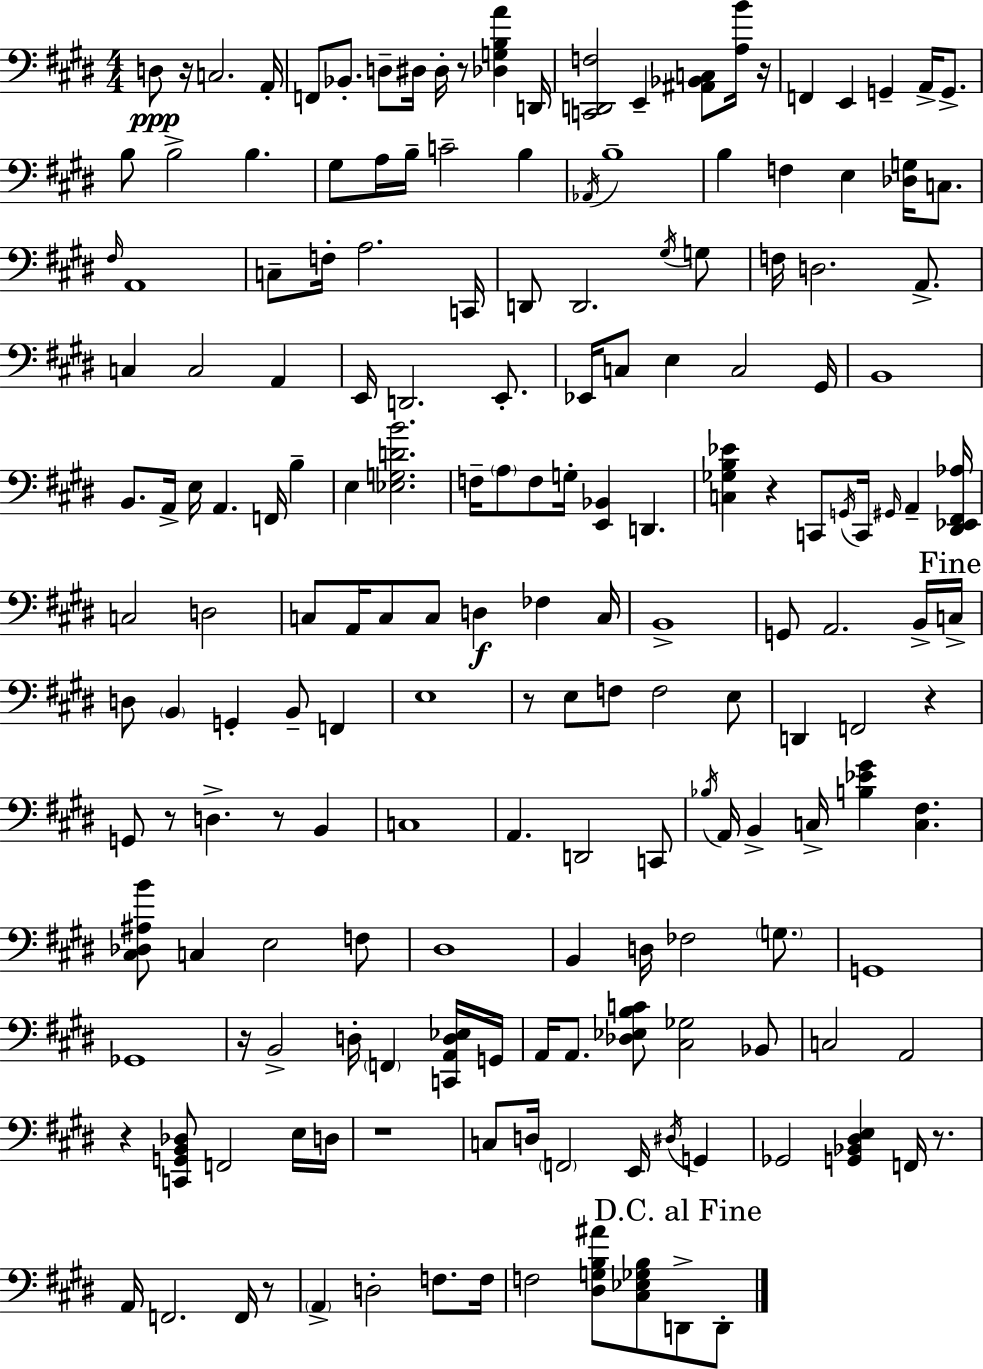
X:1
T:
M:4/4
L:1/8
K:E clef=bass
!ppp!=D, z/2 =C,6 .A,,/2 | =F,, ._B,,3/2 !tenuto!=D, ^D,/2 .^D,/2 z [_D,=G,=B,A]2 =D,,/2 | [=C,,=D,,=F,]4 !tenuto!E,,2 [^A,,_B,,=C,] [=A,=B]/2 z/2 | =F,,2 E,,2 !tenuto!=G,,2 !accent!A,,/2 !accent!=G,,3/2 |
B, !accent!B,4 B,3 | G, A,/2 !tenuto!B,/2 !tenuto!=C4 B,2 | {/_A,,/2} !tenuto!B,8 | B,2 =F,2 E,2 [_D,=G,]/2 =C,3/2 |
{F,/2} A,,8 | !tenuto!=C, .=F,/2 A,6 =C,,/2 | =D,, =D,,6 {/G,/2} =G, | =F,/2 =D,6 !accent!A,,3/2 |
=C,2 =C,4 A,,2 | E,,/2 =D,,6 .E,,3/2 | _E,,/2 =C, =E,2 =C,4 G,,/2 | B,,8 |
B,,3/2 !accent!A,,/2 E,/2 A,,3 =F,,/2 !tenuto!B,2 | E,2 [_E,=G,=DB]6 | !tenuto!=F,/2 A, =F, .=G,/2 [E,,_B,,]2 =D,,3 | [=C,_G,B,_E]2 z2 =C,, {/=G,,/2} =C,,/2 {^G,,/2} !tenuto!A,,2 [D,,_E,,F,,_A,]/2 |
=C,4 =D,4 | =C, A,,/2 =C, =C, !f!=D,2 _F,2 =C,/2 | !accent!B,,8 | =G,, A,,6 !accent!B,,/2 !accent!=C,/2 "^Fine"|
=D, B,,2 .=G,,2 !tenuto!B,, =F,,2 | E,8 | z E, =F, =F,4 E, | =D,,2 =F,,4 z2 |
=G,, z !accent!=D,3 z B,,2 | =C,8 | A,,3 =D,,4 =C,, | {/_B,/2} A,,/2 !accent!=B,,2 !accent!=C,/2 [=B,_EG]2 [=C,F,]3 |
[C,_D,^A,B] =C,2 E,4 =F, | D,8 | B,,2 =D,/2 _F,4 =G,3/2 | =G,,8 |
_G,,8 | z/2 !accent!B,,4 .=D,/2 =F,,2 [=C,,A,,=D,_E,]/2 =G,,/2 | A,,/2 A,,3/2 [_D,_E,B,=C] [^C,_G,]4 _B,, | =C,4 A,,4 |
z2 [=C,,=G,,B,,_D,] =F,,4 E,/2 =D,/2 | z8 | =C, =D,/2 =F,,4 E,,/2 {/^D,/2} =G,,2 | _G,,4 [=G,,_B,,D,E,]2 =F,,/2 z3/2 |
A,,/2 =F,,6 =F,,/2 z | !accent!A,,2 .=D,4 =F,3/2 =F,/2 | =F,4 [D,=G,B,^A] [C,_E,_G,B,] !accent!=D,, .=D,, "^D.C. al Fine"|]